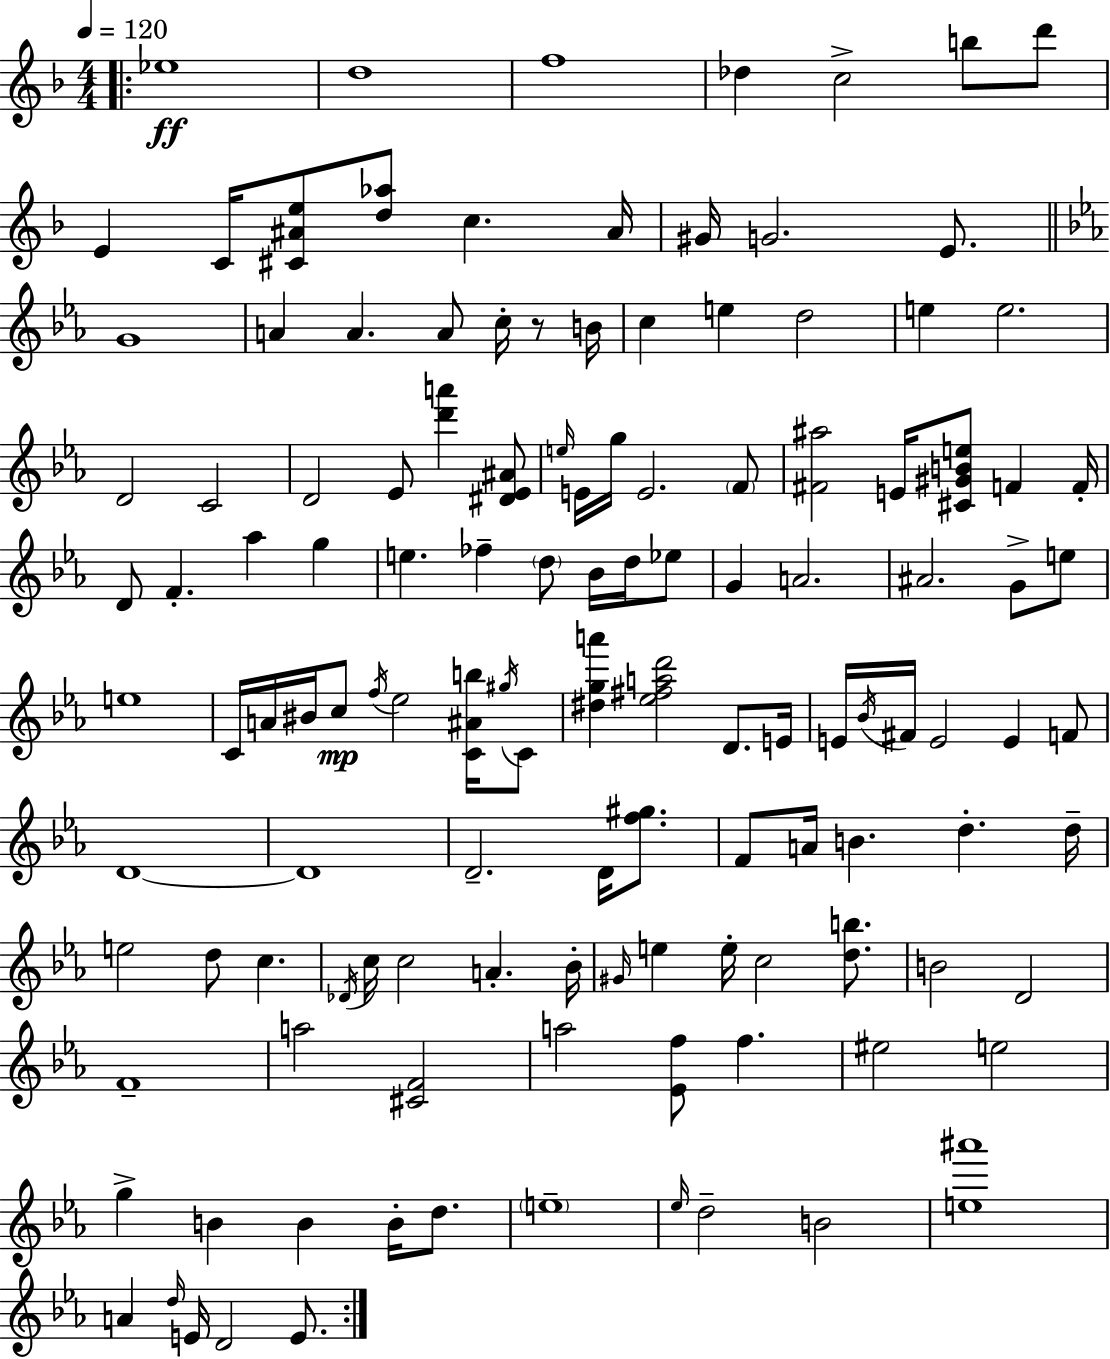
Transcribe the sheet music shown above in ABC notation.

X:1
T:
M:4/4
L:1/8
Q:1/4=120
K:F
|: !ff!_e8 | d8 | f8 | _d2 !accent!c4 =b =d' |
E2 C/2 [^C^Ae] [d_a] =c3 ^A/2 | ^G/2 =G6 E3/2 ||
K:Eb
G8 | =A2 =A3 =A .c/2 z =B/2 | c2 =e2 d4 | =e2 =e6 |
D4 C4 | D4 E [d'=a']2 [^DE^A] | {=e/2} =E/2 g/2 =E6 F | [^F^a]4 =E/2 [^C^G=B=e] =F2 .=F/2 |
D .F3 a2 g2 | =e3 !tenuto!_f2 d B/2 d/2 _e | G2 =A6 | ^A6 !accent!G =e |
=e8 | C/2 =A/2 ^B/2 !mp!c {/f/2} e4 [C^A=b]/2 {/^g/2} C | [^dg=a']2 [e^f=a=d']4 =D3/2 =E/2 | =E/2 {/B/2} ^F/2 =E4 =E2 =F |
D8- | D8 | !tenuto!D6 D/2 [f^g]3/2 | F =A/2 =B3 .d3 !tenuto!d/2 |
=e4 d c3 | {/_D/2} c/2 c4 .=A3 .B/2 | {^G/2} =e2 .=e/2 c4 [d=b]3/2 | =B4 D4 |
!tenuto!F8 | =a4 [^CF]4 | =a4 [Ef] f3 | ^e4 =e4 |
!accent!g2 =B2 =B2 .=B/2 d3/2 | !tenuto!=e8 | {e/2} !tenuto!d4 =B4 | [=e^a']8 |
=A2 {d/2} =E/2 D4 =E3/2 :|